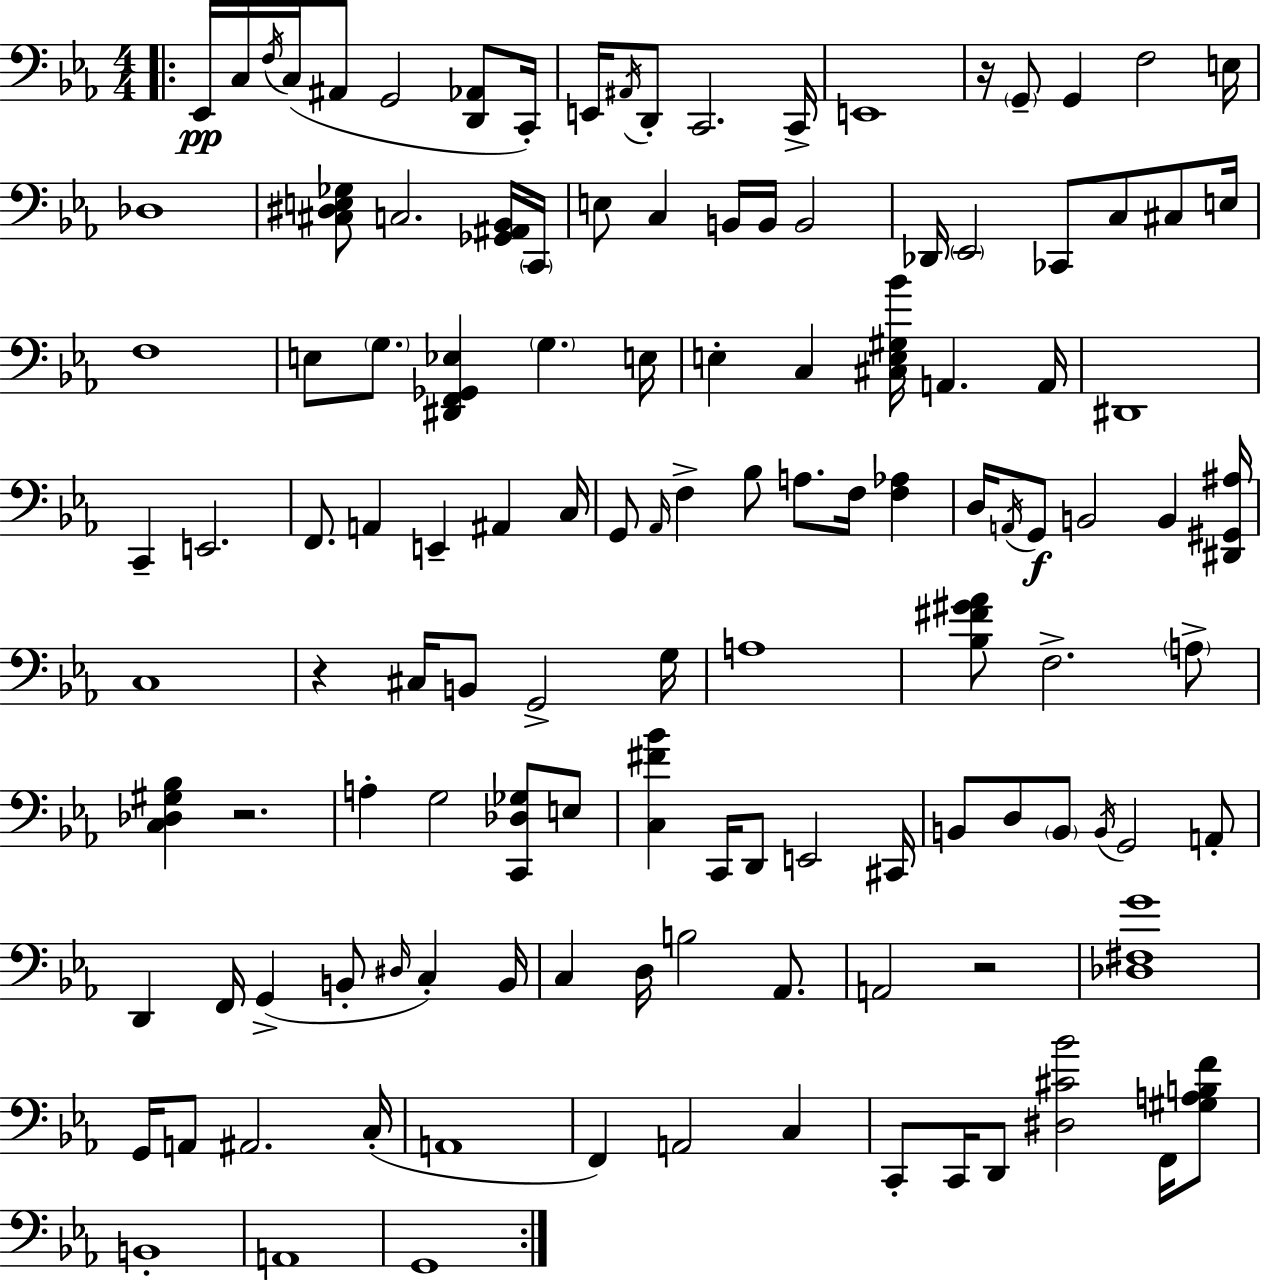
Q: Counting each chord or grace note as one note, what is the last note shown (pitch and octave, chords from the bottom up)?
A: G2